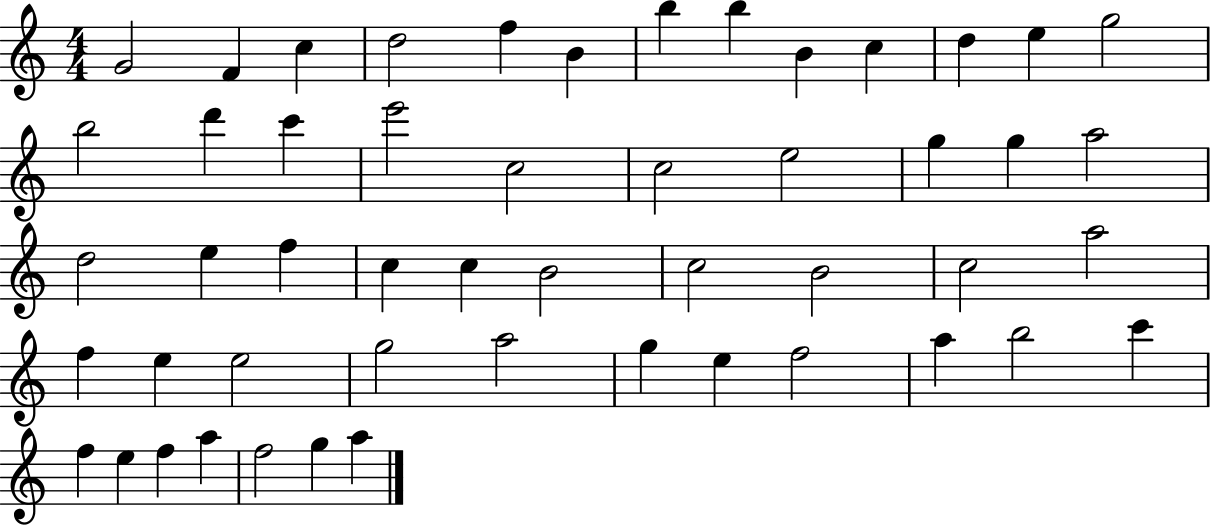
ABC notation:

X:1
T:
M:4/4
L:1/8
K:C
G4 F2 c2 | d4 f2 B2 | b2 b2 B2 c2 | d2 e2 g4 |
b4 d'2 c'2 | e'4 c4 | c4 e4 | g2 g2 a4 |
d4 e2 f2 | c2 c2 B4 | c4 B4 | c4 a4 |
f2 e2 e4 | g4 a4 | g2 e2 f4 | a2 b4 c'2 |
f2 e2 f2 a2 | f4 g2 a2 |]